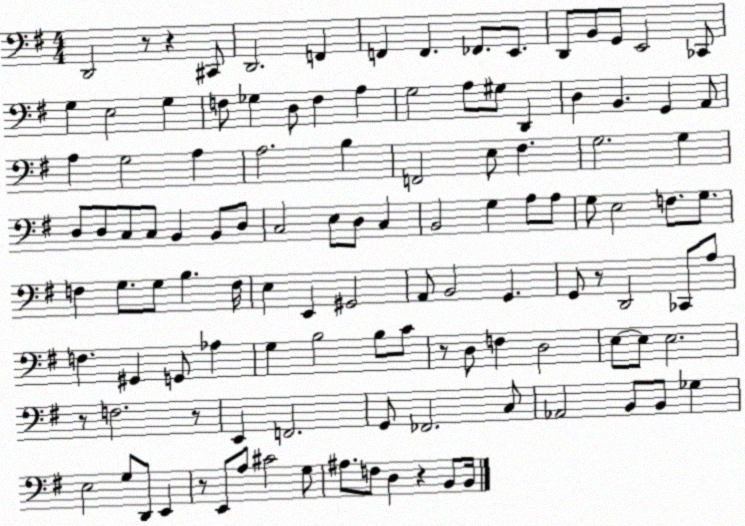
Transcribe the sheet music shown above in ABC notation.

X:1
T:
M:4/4
L:1/8
K:G clef=bass
D,,4 z z2 ^C,, | D,,6 =F,,2 | =F,,2 =F,,3 _F,,3/2 E,,3/2 | D,, B,, G,, E,,4 _C,, |
G,2 E,4 G,2 | =F, _G,2 D, =F,2 A,2 | G,4 A, ^G, D,,2 | D,2 B,,3 G,,2 A,, |
A,2 G,4 A,2 | A,6 B,2 | =F,,4 E, ^F,3 | G,6 G,2 |
D, D, C, C, B,,2 B,, D, | C,4 E, D, C,2 | B,,4 G,2 A, A, | G, E,4 =F,3/2 G,3/2 |
=F,2 G,3/2 G, B,3 =F,/2 | E,2 E,,2 ^G,,4 | A,, B,,4 G,,3 | G,, z D,,4 _C,, A, |
=F,3 ^G,,2 =G,, _A,2 | G,2 B,4 B, C | z D, =F,2 D,4 | E,- E, E,6 |
z =F,6 z | E,,2 =F,,6 | G,, _F,,6 C, | _A,,4 B,, B,, _G,2 |
E,4 G, D,, E,,2 | z E,, A, ^C4 G, | ^A,3/2 =F, D,2 z2 B,, B,,/2 |]